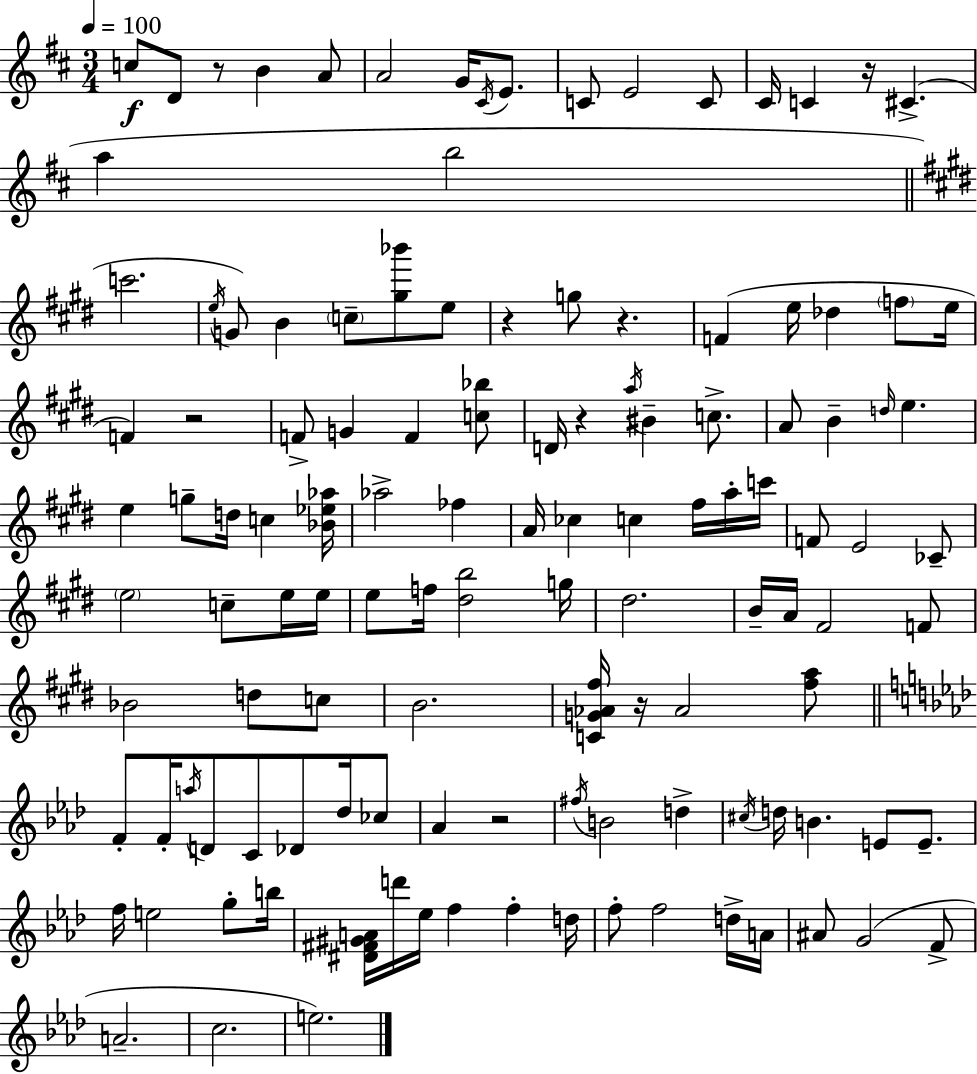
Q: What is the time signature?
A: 3/4